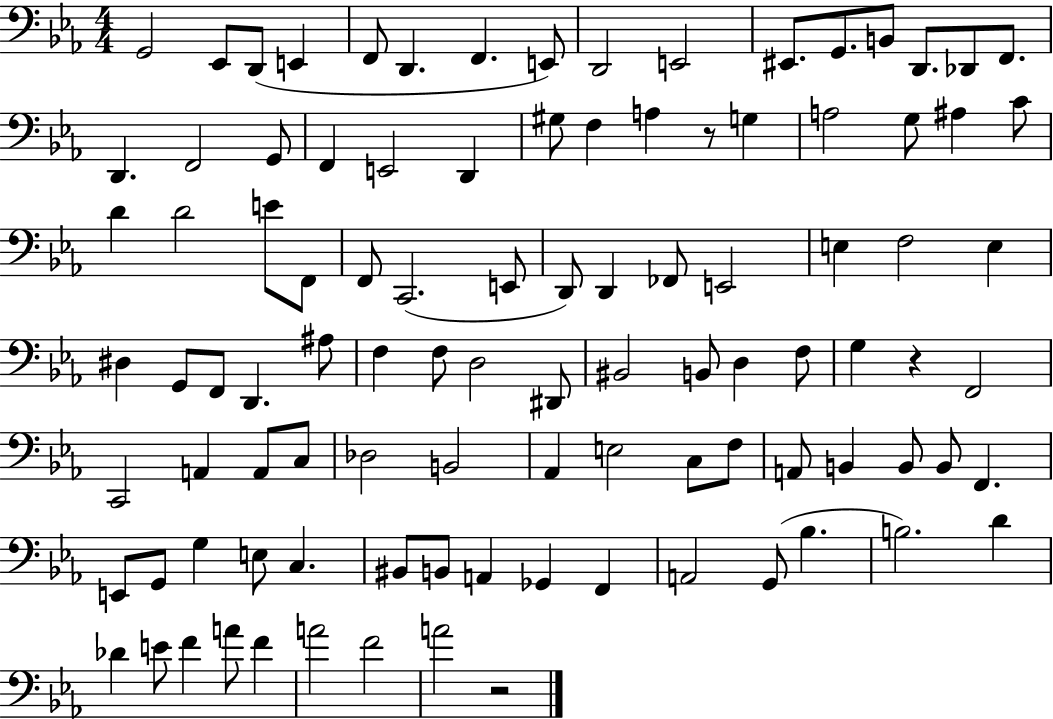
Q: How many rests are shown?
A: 3